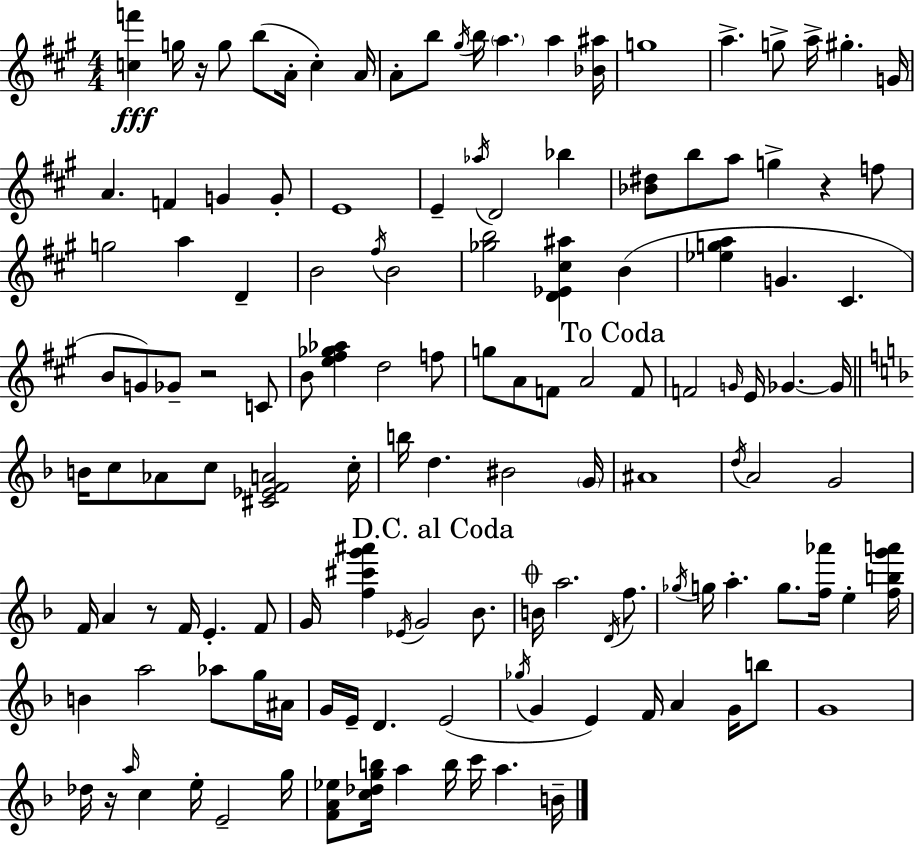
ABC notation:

X:1
T:
M:4/4
L:1/8
K:A
!fff![=c=f']2 =g/2 z/2 =g (b .A/2 .=c2) A/2 | .A b {/g/2} b/2 a3 a2 [_B^a]/2 | =g8 | !accent!a3 !accent!=g !accent!a/2 .^g3 =G/2 |
A3 =F2 =G2 .=G | E8 | !tenuto!E2 {/_a/2} D4 _b2 | [_B^d] =b a !accent!=g2 z2 =f |
=g4 a2 !tenuto!D2 | B4 {/f/2} B4 | [_gb]4 [D_Ec^a]2 (B2 | [_e=ga]2 =G3 C3 |
B =G) !tenuto!_G z4 =C | B [ef_g_a]2 d4 =f | =g A =F A4 =F "^To Coda"| =F4 {=G/2} E/2 _G3- _G/2 ||
K:F
=B/2 c _A c [^C_EF=A]4 .=c/2 | =b/2 d3 ^B4 G/2 | ^A8 | {/d/2} A4 G4 |
F/2 A2 z F/2 .E3 F | G/2 [f^c'g'^a']2 {/_E/2} G4 B3/2 "^D.C. al Coda"| !coda!=B/2 a6 {/D/2} f3/2 | {/_g/2} =g/2 .a3 =g3/2 [f_a']/2 .e2 [f=b=g'=a']/2 |
=B2 a4 _a g/2 ^A/2 | G/2 !tenuto!E/2 D3 (E4 | {/_g/2} =G2 E2) F/2 A2 =G/2 =b | G8 |
_d/2 z/2 {a/2} c2 .e/2 !tenuto!E4 g/2 | [FA_e] [c_dg=b]/2 a2 =b/2 c'/2 a3 !tenuto!=B/2 |]